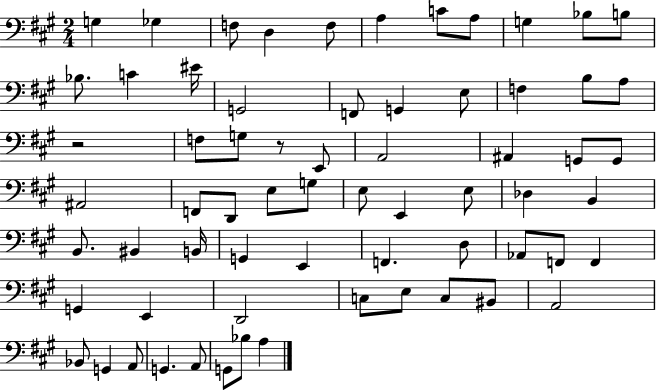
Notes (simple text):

G3/q Gb3/q F3/e D3/q F3/e A3/q C4/e A3/e G3/q Bb3/e B3/e Bb3/e. C4/q E#4/s G2/h F2/e G2/q E3/e F3/q B3/e A3/e R/h F3/e G3/e R/e E2/e A2/h A#2/q G2/e G2/e A#2/h F2/e D2/e E3/e G3/e E3/e E2/q E3/e Db3/q B2/q B2/e. B#2/q B2/s G2/q E2/q F2/q. D3/e Ab2/e F2/e F2/q G2/q E2/q D2/h C3/e E3/e C3/e B#2/e A2/h Bb2/e G2/q A2/e G2/q. A2/e G2/e Bb3/e A3/q